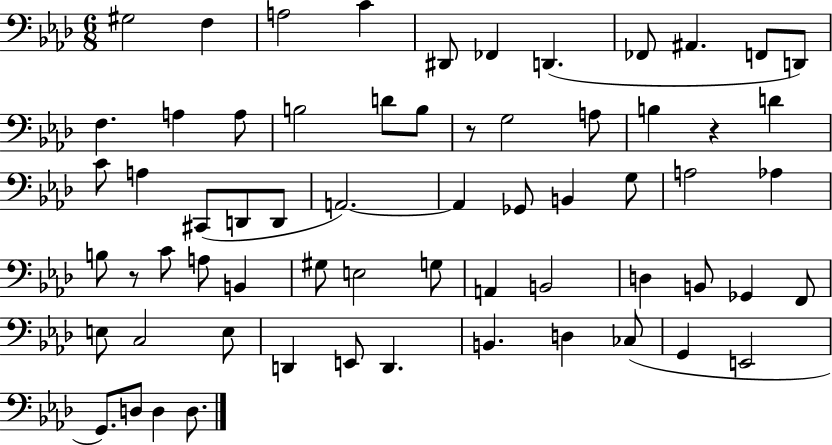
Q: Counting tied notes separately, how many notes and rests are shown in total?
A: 64